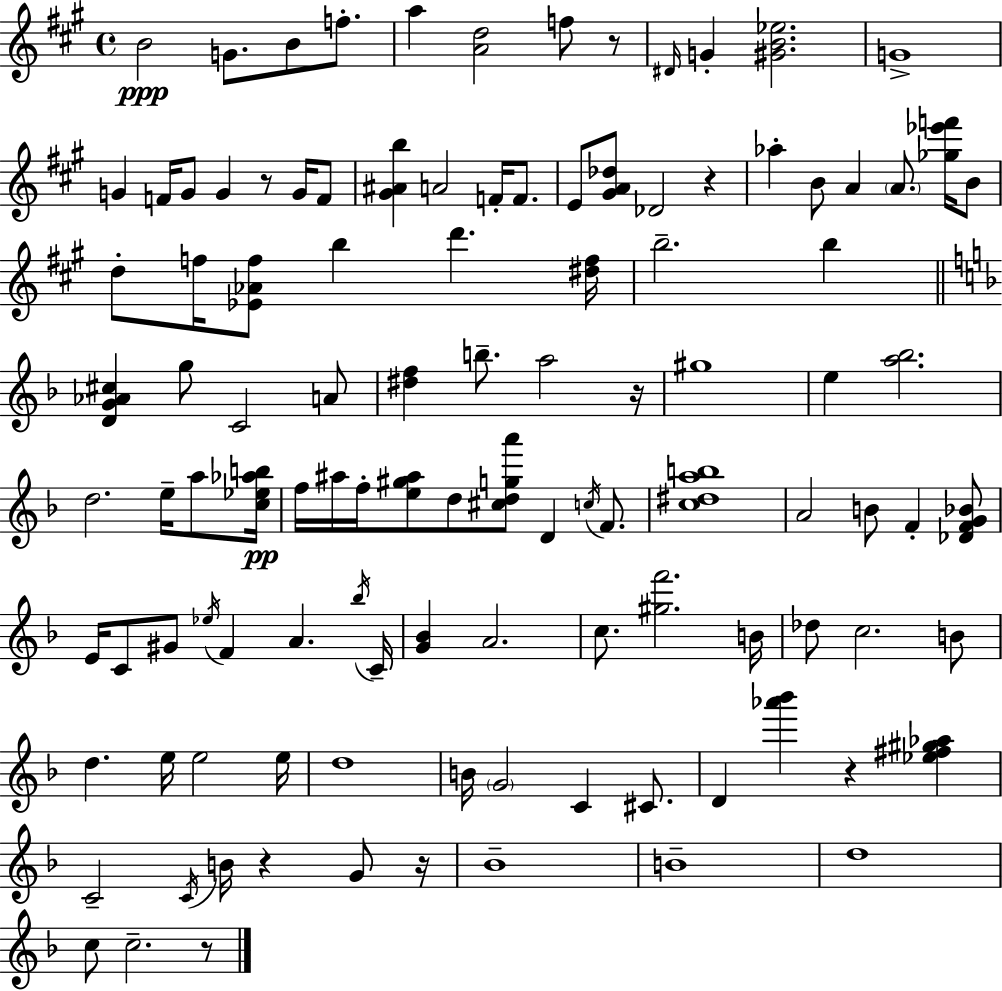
{
  \clef treble
  \time 4/4
  \defaultTimeSignature
  \key a \major
  b'2\ppp g'8. b'8 f''8.-. | a''4 <a' d''>2 f''8 r8 | \grace { dis'16 } g'4-. <gis' b' ees''>2. | g'1-> | \break g'4 f'16 g'8 g'4 r8 g'16 f'8 | <gis' ais' b''>4 a'2 f'16-. f'8. | e'8 <gis' a' des''>8 des'2 r4 | aes''4-. b'8 a'4 \parenthesize a'8. <ges'' ees''' f'''>16 b'8 | \break d''8-. f''16 <ees' aes' f''>8 b''4 d'''4. <dis'' f''>16 | b''2.-- b''4 | \bar "||" \break \key d \minor <d' g' aes' cis''>4 g''8 c'2 a'8 | <dis'' f''>4 b''8.-- a''2 r16 | gis''1 | e''4 <a'' bes''>2. | \break d''2. e''16-- a''8 <c'' ees'' aes'' b''>16\pp | f''16 ais''16 f''16-. <e'' gis'' ais''>8 d''8 <cis'' d'' g'' a'''>8 d'4 \acciaccatura { c''16 } f'8. | <c'' dis'' a'' b''>1 | a'2 b'8 f'4-. <des' f' g' bes'>8 | \break e'16 c'8 gis'8 \acciaccatura { ees''16 } f'4 a'4. \acciaccatura { bes''16 } c'16-- | <g' bes'>4 a'2. | c''8. <gis'' f'''>2. b'16 | des''8 c''2. b'8 | \break d''4. e''16 e''2 e''16 | d''1 | b'16 \parenthesize g'2 c'4 cis'8. | d'4 <aes''' bes'''>4 r4 <ees'' fis'' gis'' aes''>4 | \break c'2-- \acciaccatura { c'16 } b'16 r4 g'8 r16 | bes'1-- | b'1-- | d''1 | \break c''8 c''2.-- r8 | \bar "|."
}